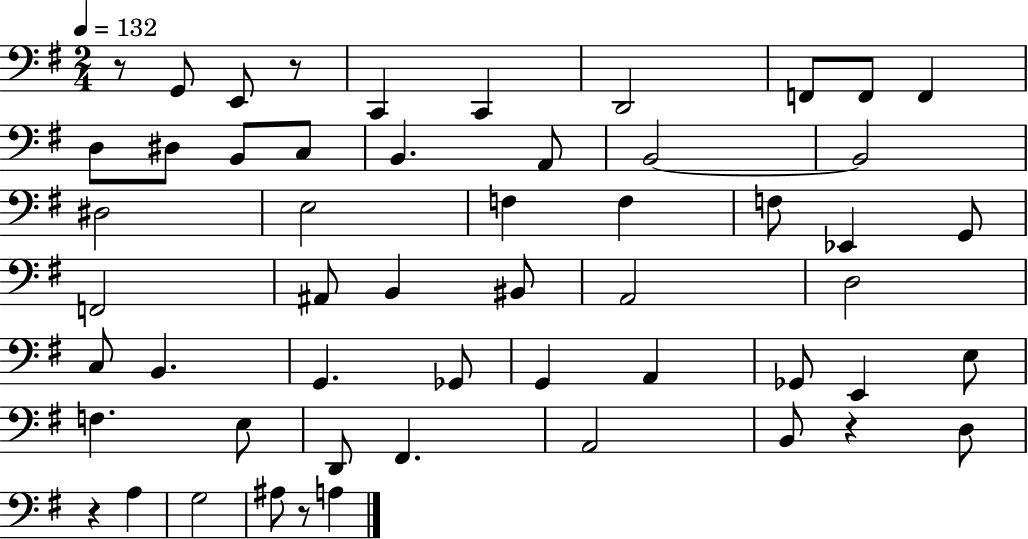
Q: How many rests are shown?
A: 5